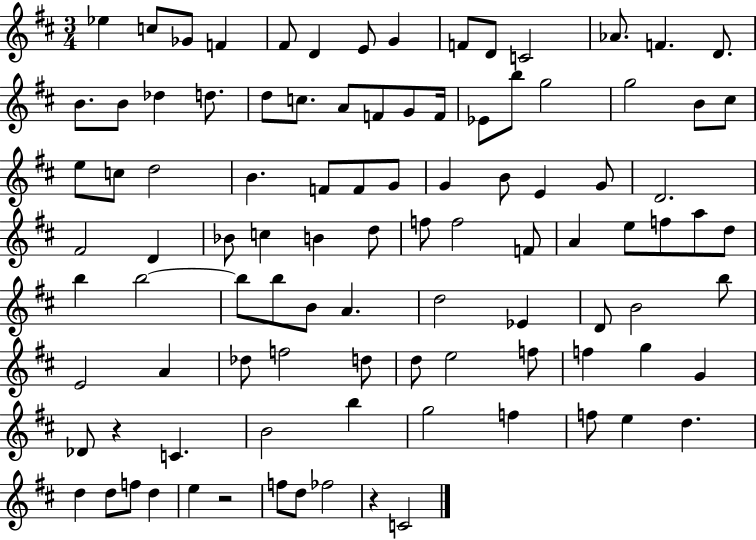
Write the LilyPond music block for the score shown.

{
  \clef treble
  \numericTimeSignature
  \time 3/4
  \key d \major
  ees''4 c''8 ges'8 f'4 | fis'8 d'4 e'8 g'4 | f'8 d'8 c'2 | aes'8. f'4. d'8. | \break b'8. b'8 des''4 d''8. | d''8 c''8. a'8 f'8 g'8 f'16 | ees'8 b''8 g''2 | g''2 b'8 cis''8 | \break e''8 c''8 d''2 | b'4. f'8 f'8 g'8 | g'4 b'8 e'4 g'8 | d'2. | \break fis'2 d'4 | bes'8 c''4 b'4 d''8 | f''8 f''2 f'8 | a'4 e''8 f''8 a''8 d''8 | \break b''4 b''2~ | b''8 b''8 b'8 a'4. | d''2 ees'4 | d'8 b'2 b''8 | \break e'2 a'4 | des''8 f''2 d''8 | d''8 e''2 f''8 | f''4 g''4 g'4 | \break des'8 r4 c'4. | b'2 b''4 | g''2 f''4 | f''8 e''4 d''4. | \break d''4 d''8 f''8 d''4 | e''4 r2 | f''8 d''8 fes''2 | r4 c'2 | \break \bar "|."
}